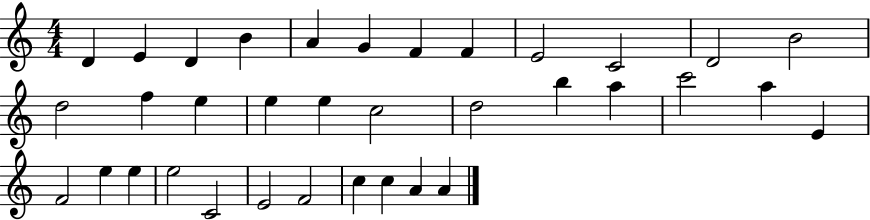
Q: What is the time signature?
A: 4/4